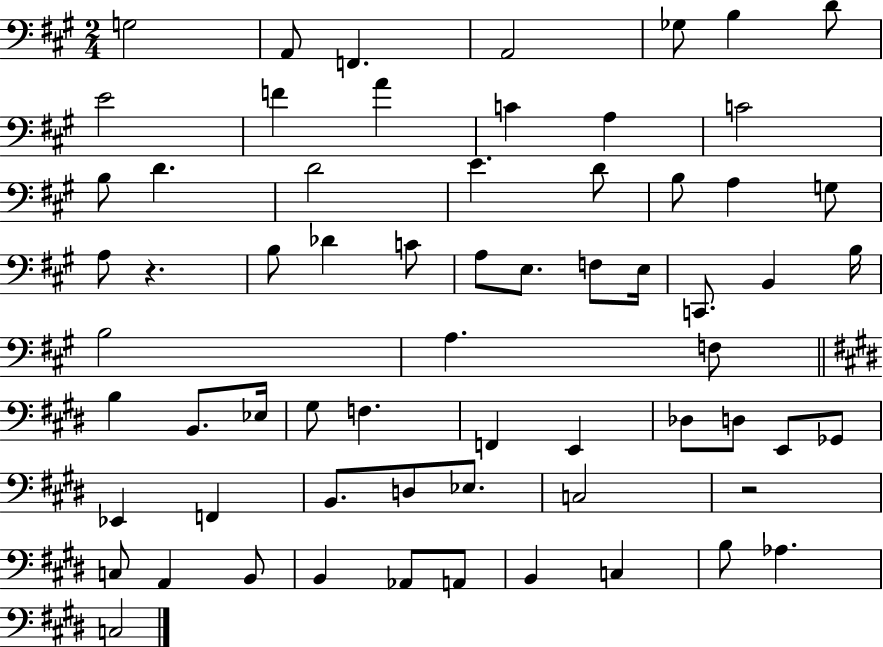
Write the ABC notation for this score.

X:1
T:
M:2/4
L:1/8
K:A clef=bass
=G,4 | A,, =F,,3 | A,,4 | _G, B,2 D |
E4 | =F2 A2 | =C2 A,2 | =C4 |
B, D3 | D4 | E3 D | B, A,2 =G, |
A, z3 | B, _D2 =C | A, E,3/2 =F, E,/2 | =C,,3/2 B,,2 B,/2 |
B,4 | A,3 =F, ||
K:E clef=bass
B,2 B,,3/2 _E,/2 | G, =F,3 | =F,,2 E,,2 | _D, =D, E,, _G,, |
_E,,2 =F,,2 | B,,3/2 =D, _E,3/2 | =C,4 | z4 |
=C, A,,2 B,, | B,,2 _A,, =A,, | B,,2 =C,2 | B, _A,3 |
=C,4 |]